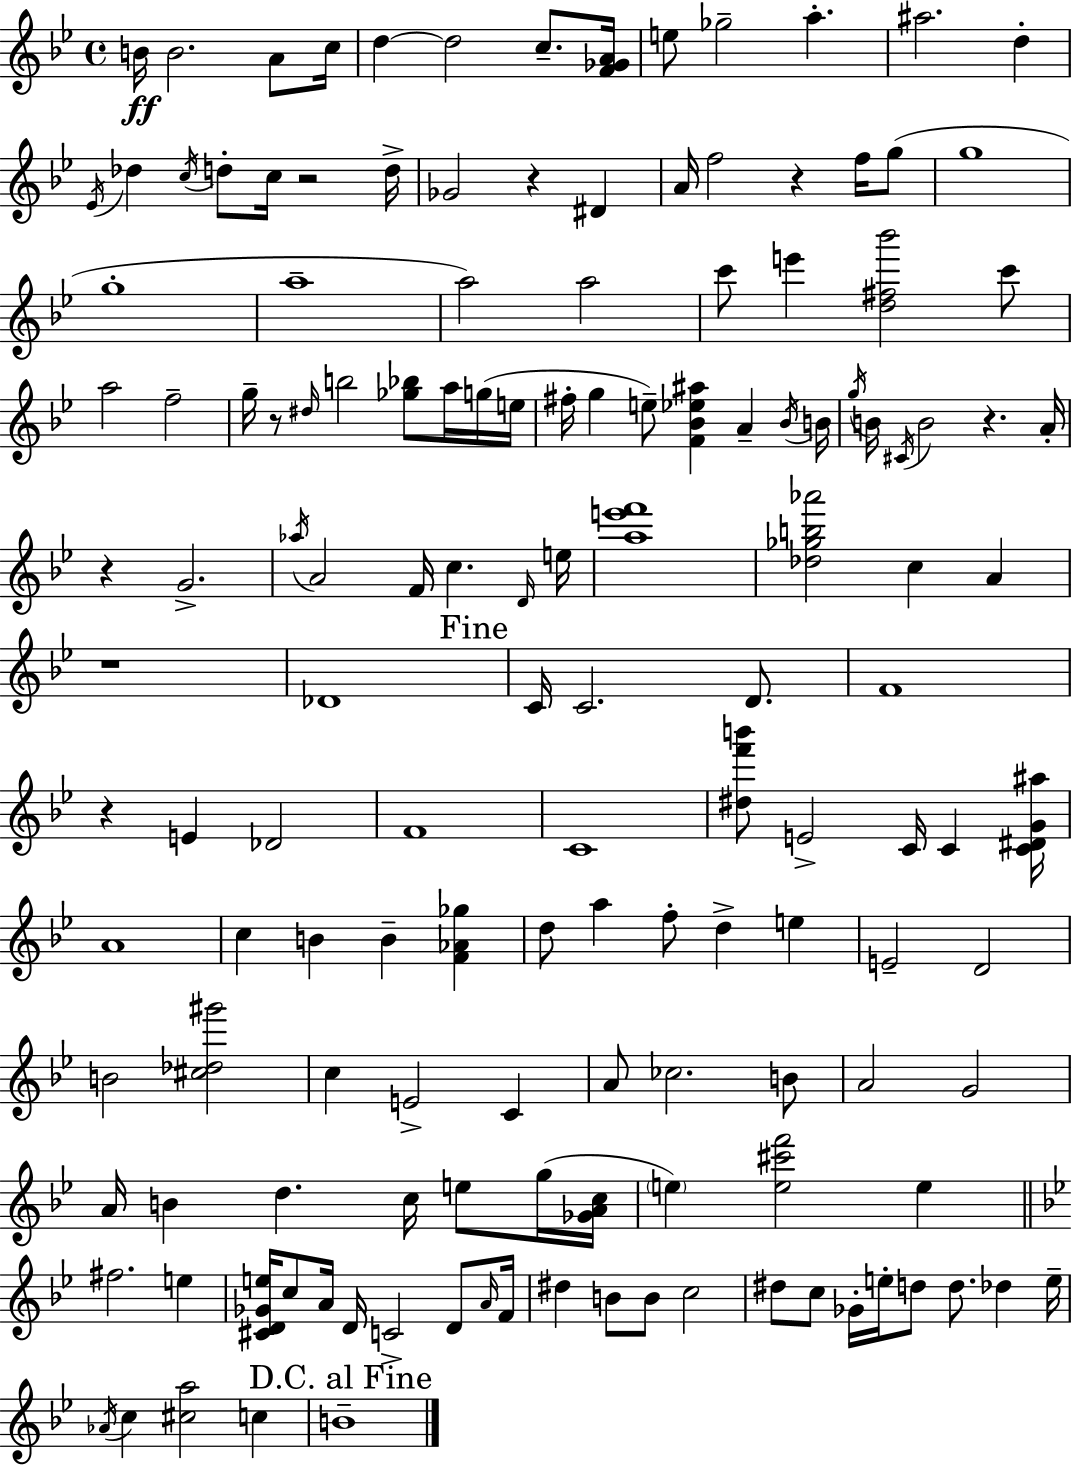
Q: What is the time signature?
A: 4/4